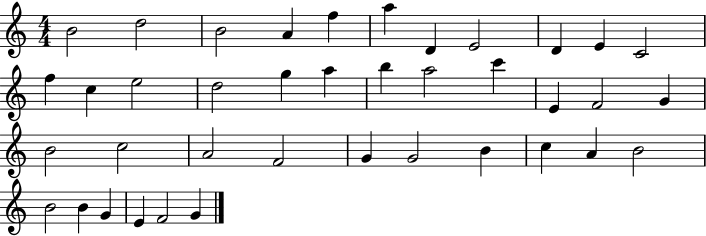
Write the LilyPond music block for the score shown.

{
  \clef treble
  \numericTimeSignature
  \time 4/4
  \key c \major
  b'2 d''2 | b'2 a'4 f''4 | a''4 d'4 e'2 | d'4 e'4 c'2 | \break f''4 c''4 e''2 | d''2 g''4 a''4 | b''4 a''2 c'''4 | e'4 f'2 g'4 | \break b'2 c''2 | a'2 f'2 | g'4 g'2 b'4 | c''4 a'4 b'2 | \break b'2 b'4 g'4 | e'4 f'2 g'4 | \bar "|."
}